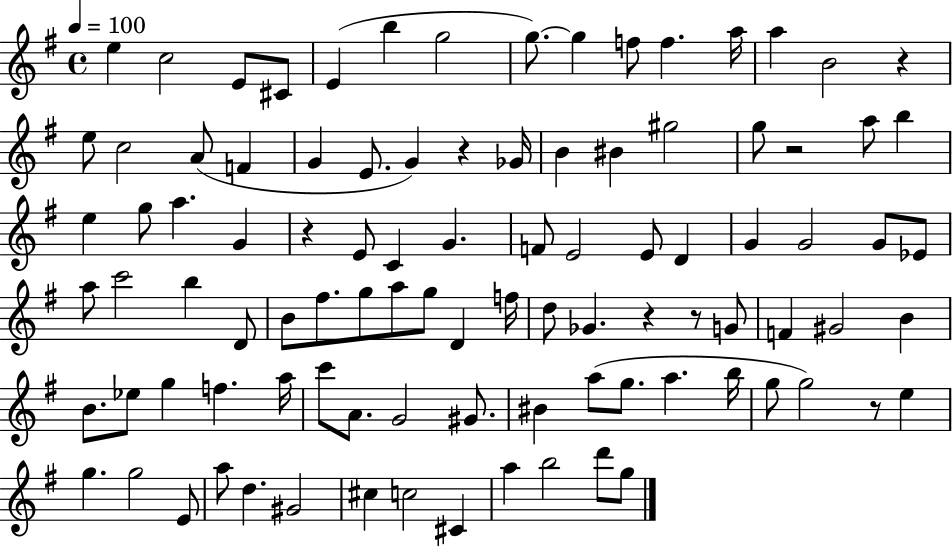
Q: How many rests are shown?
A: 7